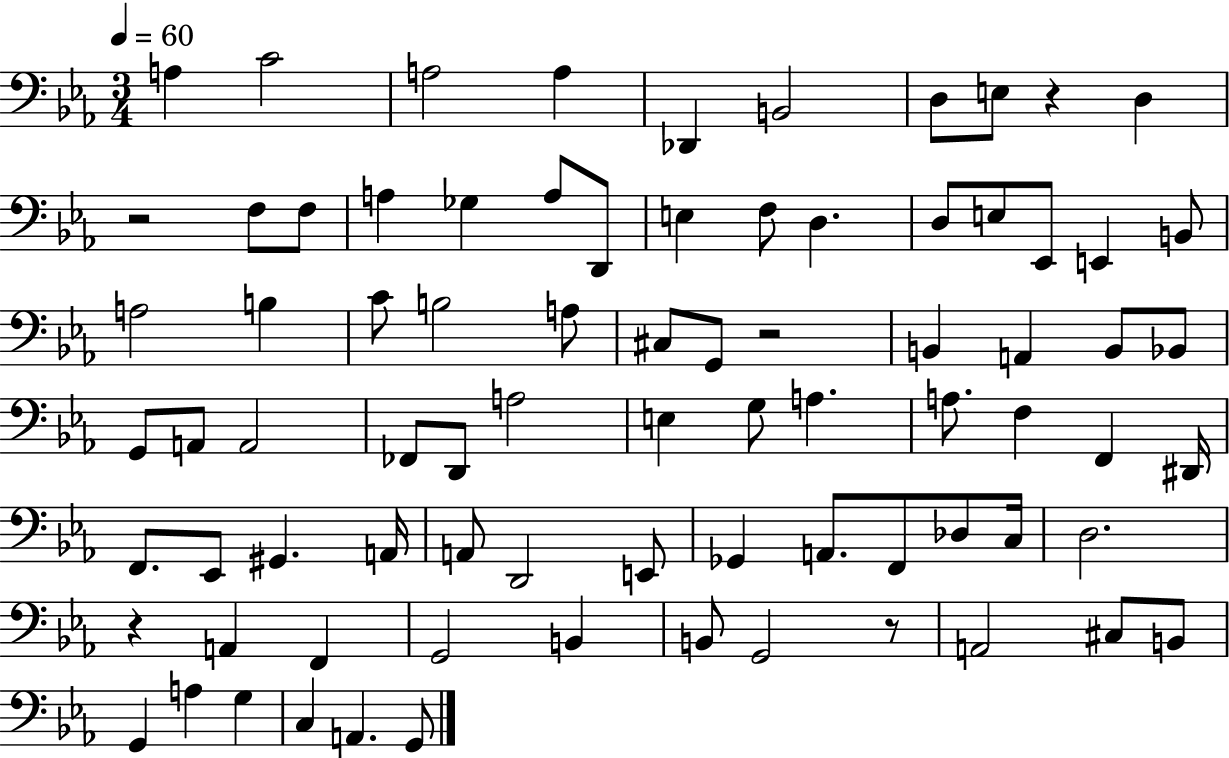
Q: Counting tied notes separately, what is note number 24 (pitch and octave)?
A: A3